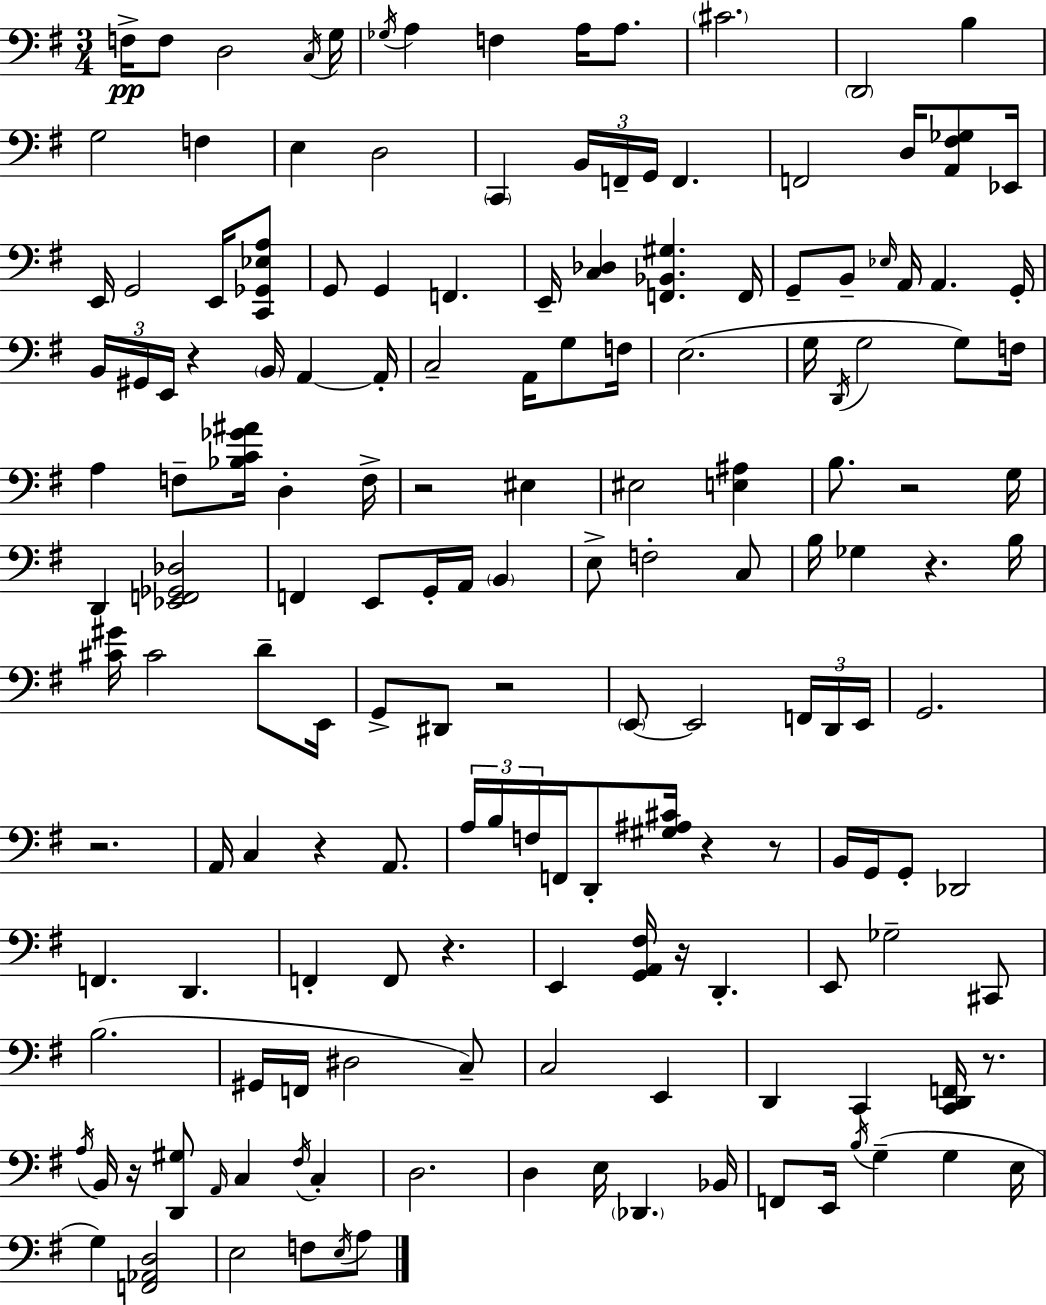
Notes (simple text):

F3/s F3/e D3/h {C3/s} G3/s {Gb3/s} A3/q F3/q A3/s A3/e. C#4/h. D2/h B3/q G3/h F3/q E3/q D3/h C2/q 3(B2/s F2/s G2/s) F2/q. F2/h D3/s [A2,F#3,Gb3]/e Eb2/s E2/s G2/h E2/s [C2,Gb2,Eb3,A3]/e G2/e G2/q F2/q. E2/s [C3,Db3]/q [F2,Bb2,G#3]/q. F2/s G2/e B2/e {Eb3/s} A2/s A2/q. G2/s 3(B2/s G#2/s E2/s) R/q B2/s A2/q A2/s C3/h A2/s G3/e F3/s E3/h. G3/s {D2/s} G3/h G3/e F3/s A3/q F3/e [Bb3,C4,Gb4,A#4]/s D3/q F3/s R/h E#3/q E#3/h [E3,A#3]/q B3/e. R/h G3/s D2/q [Eb2,F2,Gb2,Db3]/h F2/q E2/e G2/s A2/s B2/q E3/e F3/h C3/e B3/s Gb3/q R/q. B3/s [C#4,G#4]/s C#4/h D4/e E2/s G2/e D#2/e R/h E2/e E2/h 3(F2/s D2/s E2/s) G2/h. R/h. A2/s C3/q R/q A2/e. 3(A3/s B3/s F3/s) F2/s D2/e [G#3,A#3,C#4]/s R/q R/e B2/s G2/s G2/e Db2/h F2/q. D2/q. F2/q F2/e R/q. E2/q [G2,A2,F#3]/s R/s D2/q. E2/e Gb3/h C#2/e B3/h. G#2/s F2/s D#3/h C3/e C3/h E2/q D2/q C2/q [C2,D2,F2]/s R/e. {A3/s} B2/s R/s [D2,G#3]/e {A2/s} C3/q {F#3/s} C3/q D3/h. D3/q E3/s Db2/q. Bb2/s F2/e E2/s {B3/s} G3/q G3/q E3/s G3/q [F2,Ab2,D3]/h E3/h F3/e {E3/s} A3/e